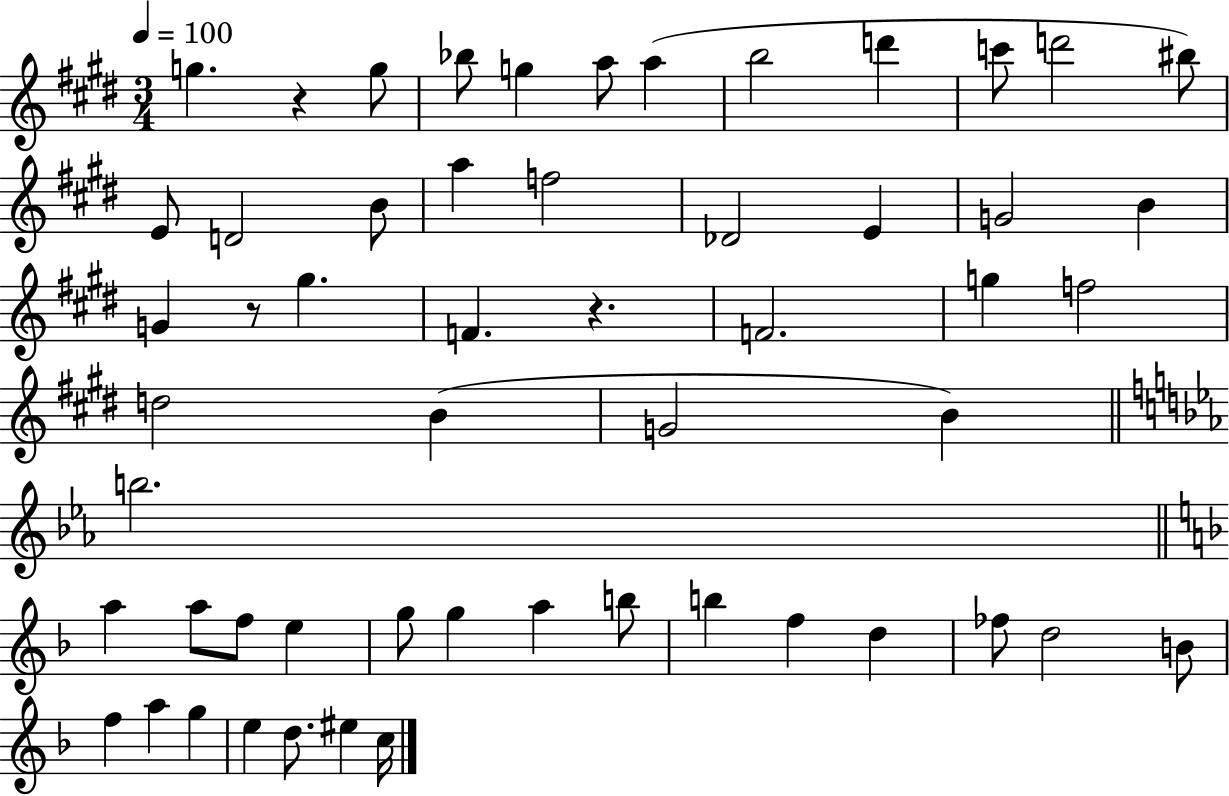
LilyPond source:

{
  \clef treble
  \numericTimeSignature
  \time 3/4
  \key e \major
  \tempo 4 = 100
  g''4. r4 g''8 | bes''8 g''4 a''8 a''4( | b''2 d'''4 | c'''8 d'''2 bis''8) | \break e'8 d'2 b'8 | a''4 f''2 | des'2 e'4 | g'2 b'4 | \break g'4 r8 gis''4. | f'4. r4. | f'2. | g''4 f''2 | \break d''2 b'4( | g'2 b'4) | \bar "||" \break \key ees \major b''2. | \bar "||" \break \key f \major a''4 a''8 f''8 e''4 | g''8 g''4 a''4 b''8 | b''4 f''4 d''4 | fes''8 d''2 b'8 | \break f''4 a''4 g''4 | e''4 d''8. eis''4 c''16 | \bar "|."
}